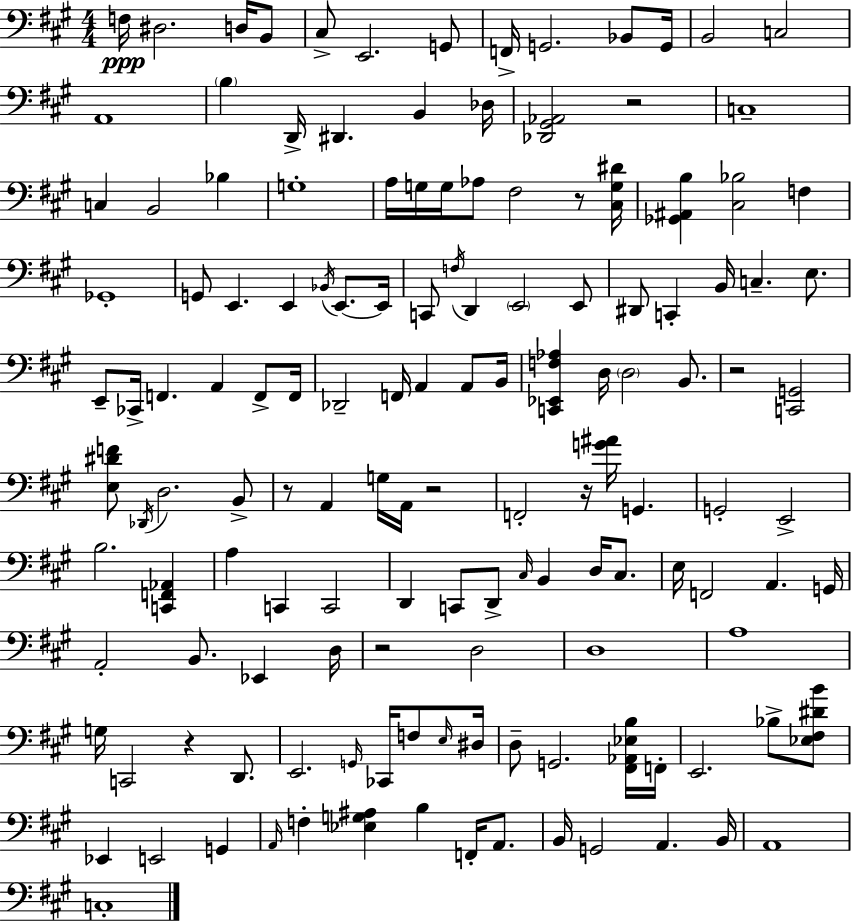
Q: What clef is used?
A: bass